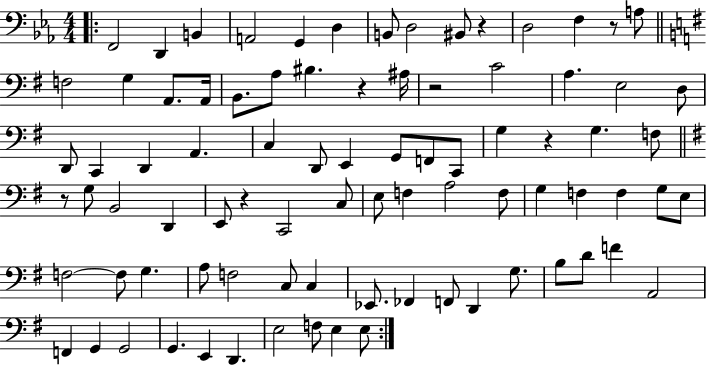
X:1
T:
M:4/4
L:1/8
K:Eb clef=bass
|: F,,4 D,,2 =B,,2 | =A,,4 G,,2 D,2 | =B,, D,4 ^B,, z2 | D,4 F,2 z =A, ||
K:G clef=bass
=F,4 G,2 A,,3/2 A,,/2 | B,,3/2 A, ^B,3 z2 ^A,/2 | z4 C4 | A,3 E,4 D, |
D,, C,,2 D,,2 A,,3 | C,2 D,, E,,2 G,, =F,, C,, | G,2 z2 G,3 =F, ||
K:Em clef=bass
z G, B,,4 D,,2 | E,, z2 C,,4 C, | E, =F,2 A,4 =F, | G,2 =F,2 =F,2 G, E, |
=F,4- =F, G,3 | A, =F,4 C, C,2 | _E,,3/2 _F,,2 =F,, D,,2 G,3/2 | B, D =F2 A,,4 |
=F,,2 G,,2 G,,4 | G,,3 E,,2 D,,3 | E,4 =F, E,2 E, :|